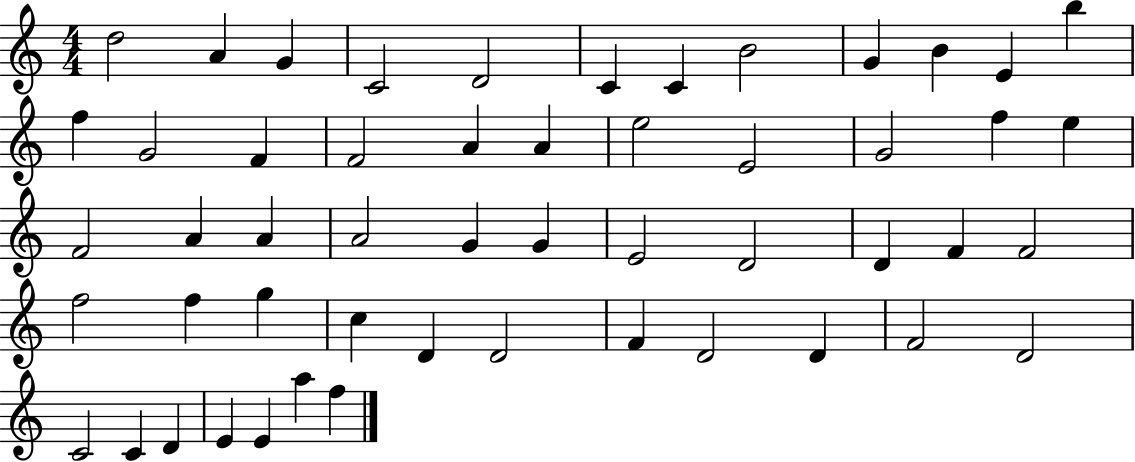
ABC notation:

X:1
T:
M:4/4
L:1/8
K:C
d4 A2 G2 | C4 D4 | C2 C2 B4 | G2 B2 E2 b2 |
f2 G4 F2 | F4 A2 A2 | e4 E4 | G4 f2 e2 |
F4 A2 A2 | A4 G2 G2 | E4 D4 | D2 F2 F4 |
f4 f2 g2 | c2 D2 D4 | F2 D4 D2 | F4 D4 |
C4 C2 D2 | E2 E2 a2 f2 |]